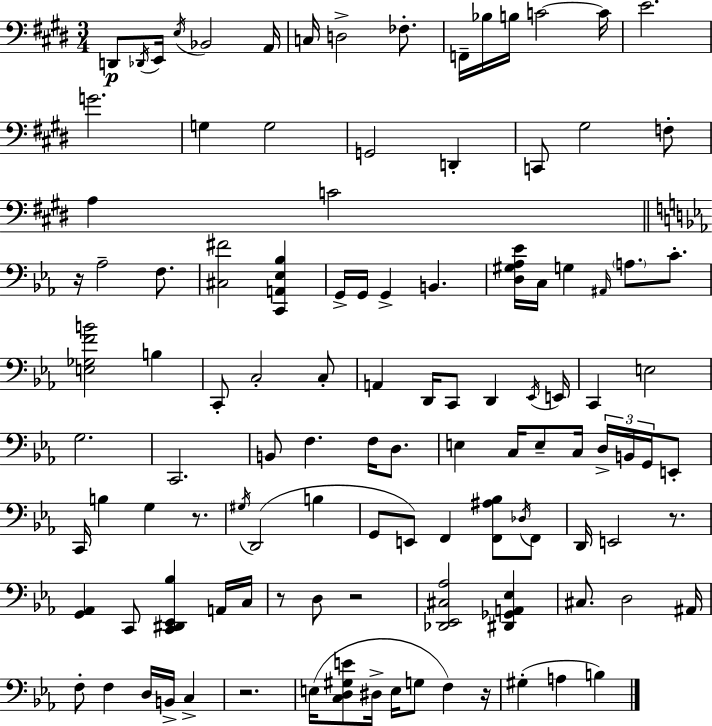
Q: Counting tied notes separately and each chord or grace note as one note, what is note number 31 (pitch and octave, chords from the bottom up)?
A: G2